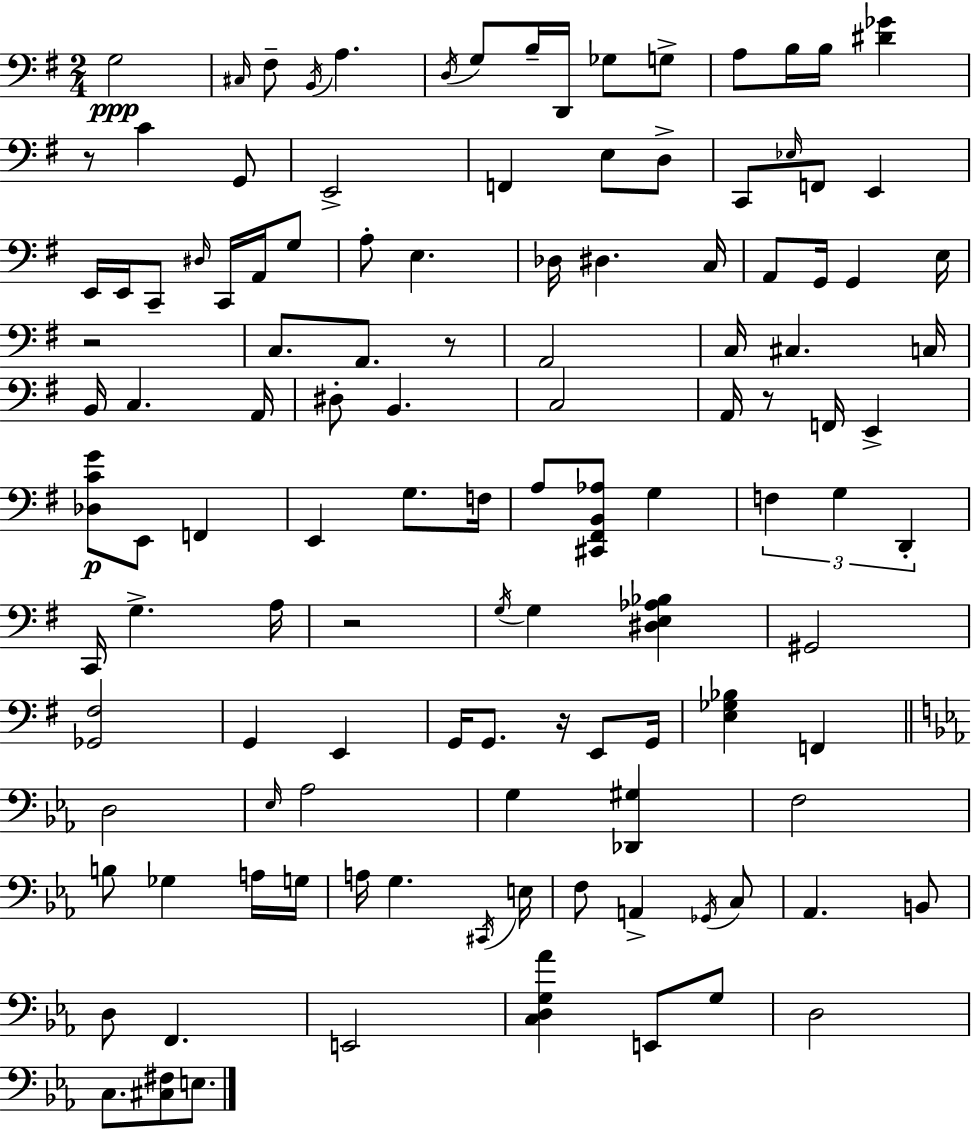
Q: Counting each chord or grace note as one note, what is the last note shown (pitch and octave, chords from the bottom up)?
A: E3